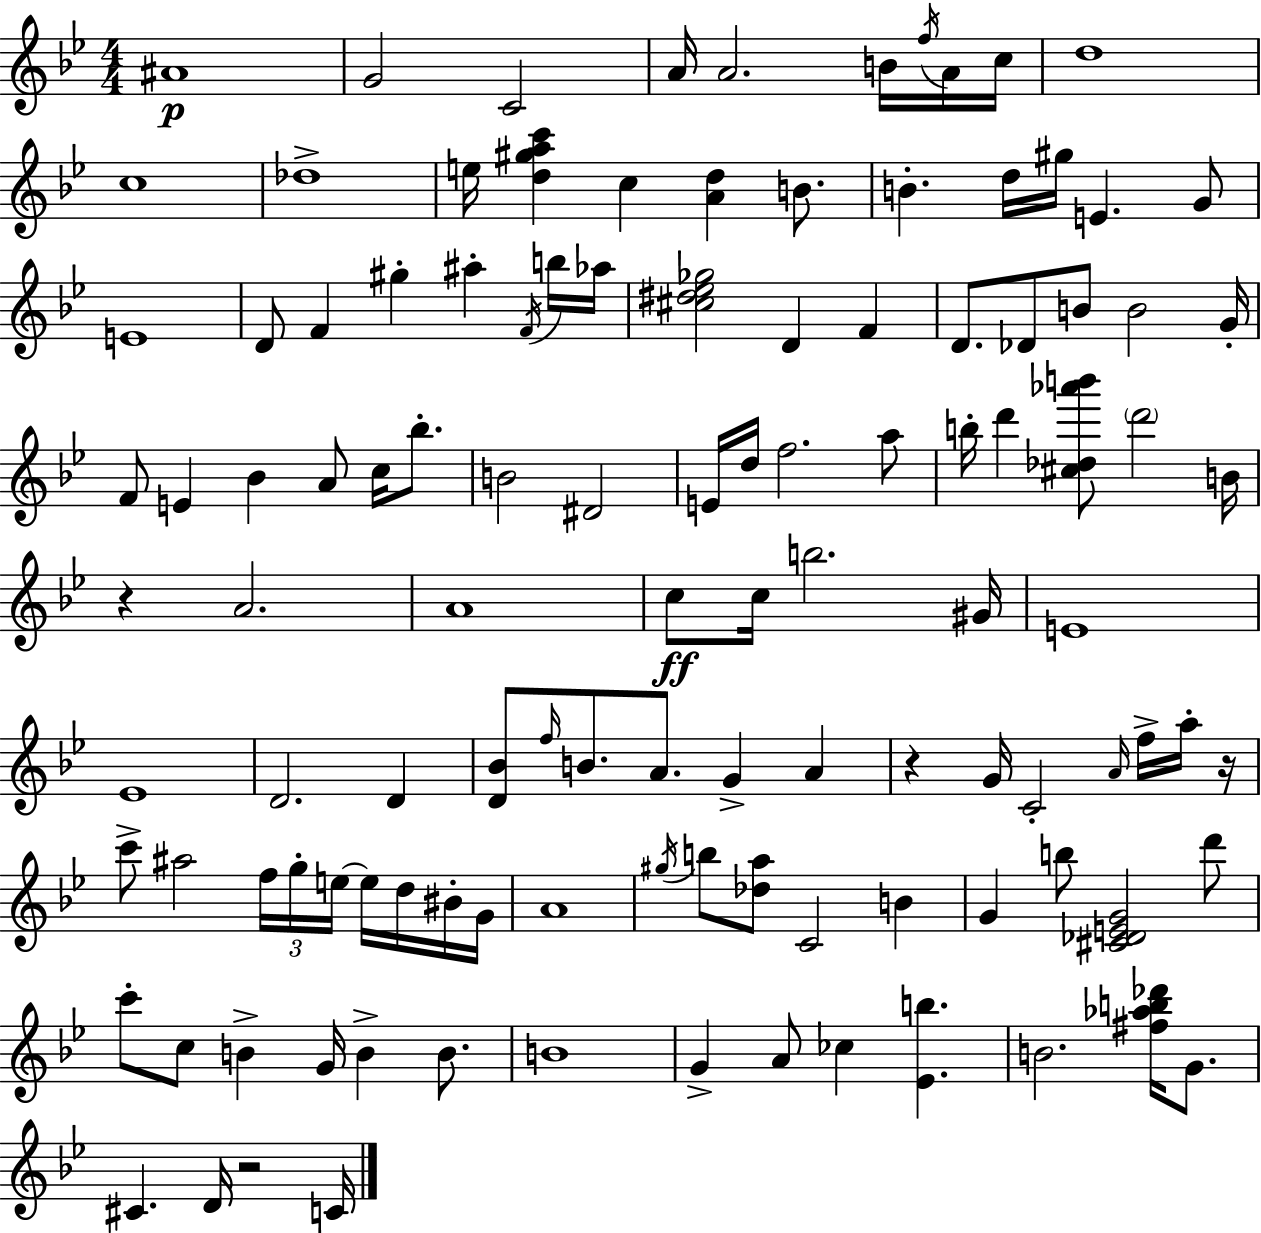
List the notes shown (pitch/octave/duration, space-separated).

A#4/w G4/h C4/h A4/s A4/h. B4/s {F5/s} A4/s C5/s D5/w C5/w Db5/w E5/s [D5,G#5,A5,C6]/q C5/q [A4,D5]/q B4/e. B4/q. D5/s G#5/s E4/q. G4/e E4/w D4/e F4/q G#5/q A#5/q {F4/s} B5/s Ab5/s [C#5,D#5,Eb5,Gb5]/h D4/q F4/q D4/e. Db4/e B4/e B4/h G4/s F4/e E4/q Bb4/q A4/e C5/s Bb5/e. B4/h D#4/h E4/s D5/s F5/h. A5/e B5/s D6/q [C#5,Db5,Ab6,B6]/e D6/h B4/s R/q A4/h. A4/w C5/e C5/s B5/h. G#4/s E4/w Eb4/w D4/h. D4/q [D4,Bb4]/e {F5/s} B4/e. A4/e. G4/q A4/q R/q G4/s C4/h {A4/s} F5/s A5/s R/s C6/e A#5/h 3(F5/s G5/s E5/s) E5/s D5/s B#4/s G4/s A4/w {G#5/s} B5/e [Db5,A5]/e C4/h B4/q G4/q B5/e [C#4,Db4,E4,G4]/h D6/e C6/e C5/e B4/q G4/s B4/q B4/e. B4/w G4/q A4/e Cb5/q [Eb4,B5]/q. B4/h. [F#5,Ab5,B5,Db6]/s G4/e. C#4/q. D4/s R/h C4/s